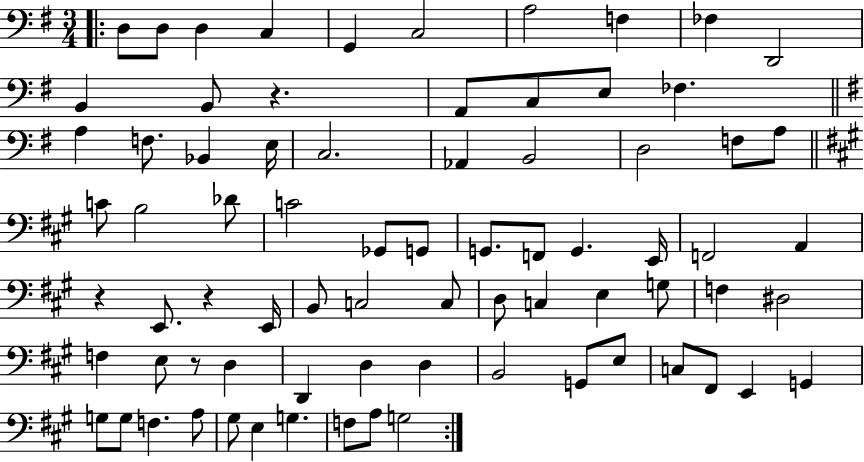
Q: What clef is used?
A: bass